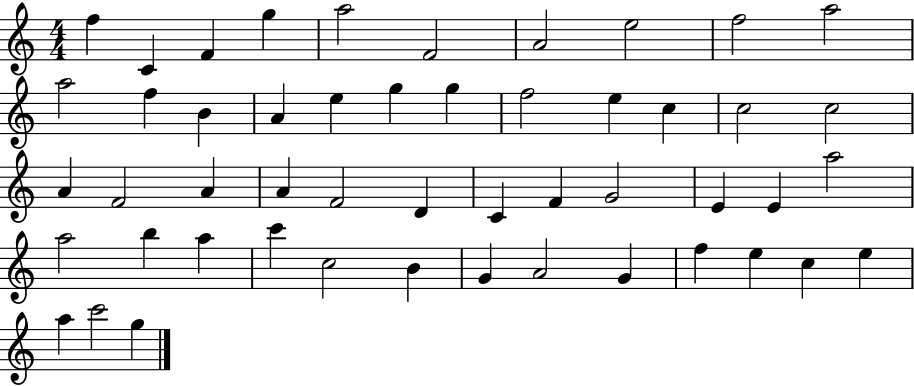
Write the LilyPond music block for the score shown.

{
  \clef treble
  \numericTimeSignature
  \time 4/4
  \key c \major
  f''4 c'4 f'4 g''4 | a''2 f'2 | a'2 e''2 | f''2 a''2 | \break a''2 f''4 b'4 | a'4 e''4 g''4 g''4 | f''2 e''4 c''4 | c''2 c''2 | \break a'4 f'2 a'4 | a'4 f'2 d'4 | c'4 f'4 g'2 | e'4 e'4 a''2 | \break a''2 b''4 a''4 | c'''4 c''2 b'4 | g'4 a'2 g'4 | f''4 e''4 c''4 e''4 | \break a''4 c'''2 g''4 | \bar "|."
}